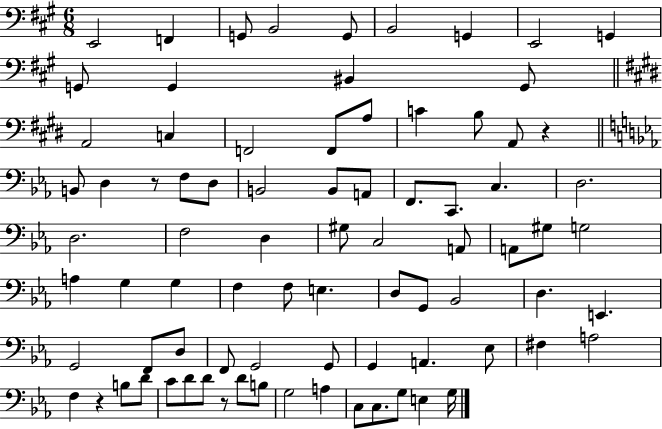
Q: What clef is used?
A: bass